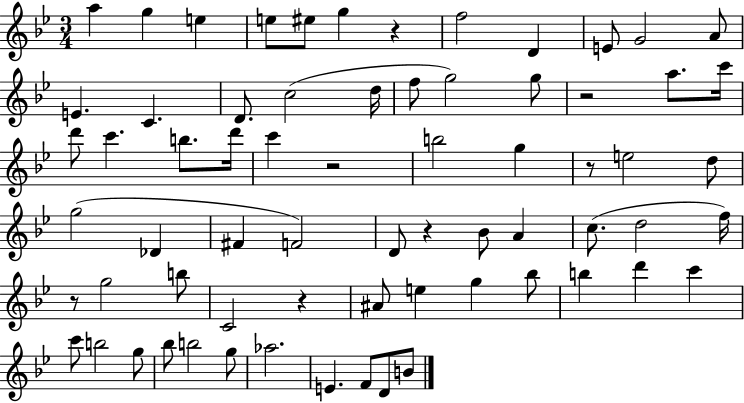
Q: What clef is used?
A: treble